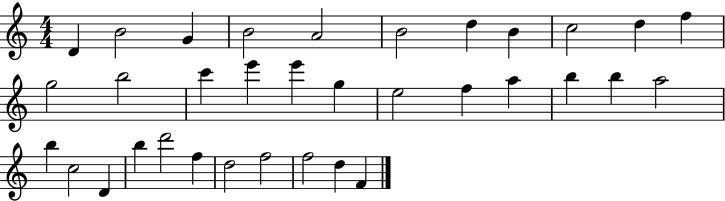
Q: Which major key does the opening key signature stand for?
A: C major